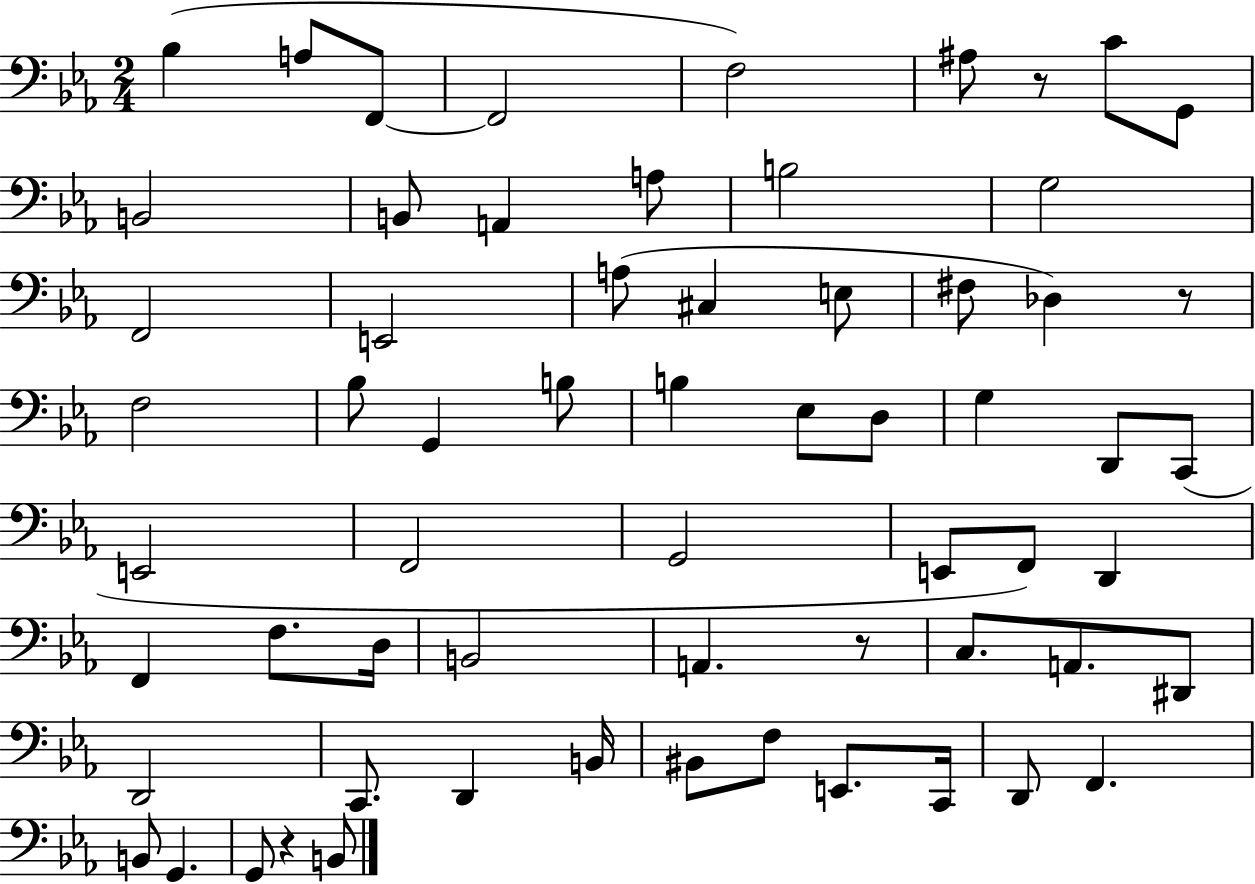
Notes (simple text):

Bb3/q A3/e F2/e F2/h F3/h A#3/e R/e C4/e G2/e B2/h B2/e A2/q A3/e B3/h G3/h F2/h E2/h A3/e C#3/q E3/e F#3/e Db3/q R/e F3/h Bb3/e G2/q B3/e B3/q Eb3/e D3/e G3/q D2/e C2/e E2/h F2/h G2/h E2/e F2/e D2/q F2/q F3/e. D3/s B2/h A2/q. R/e C3/e. A2/e. D#2/e D2/h C2/e. D2/q B2/s B#2/e F3/e E2/e. C2/s D2/e F2/q. B2/e G2/q. G2/e R/q B2/e